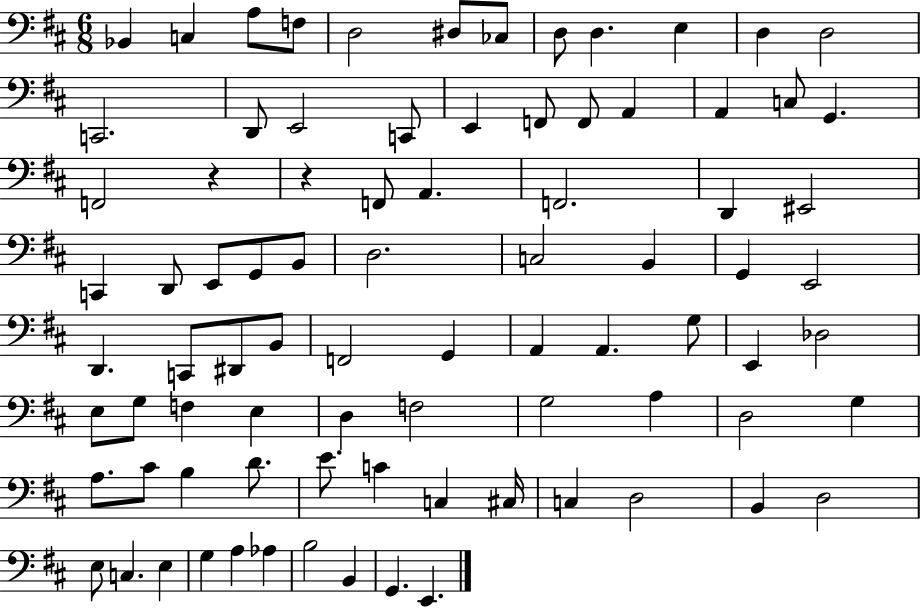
{
  \clef bass
  \numericTimeSignature
  \time 6/8
  \key d \major
  bes,4 c4 a8 f8 | d2 dis8 ces8 | d8 d4. e4 | d4 d2 | \break c,2. | d,8 e,2 c,8 | e,4 f,8 f,8 a,4 | a,4 c8 g,4. | \break f,2 r4 | r4 f,8 a,4. | f,2. | d,4 eis,2 | \break c,4 d,8 e,8 g,8 b,8 | d2. | c2 b,4 | g,4 e,2 | \break d,4. c,8 dis,8 b,8 | f,2 g,4 | a,4 a,4. g8 | e,4 des2 | \break e8 g8 f4 e4 | d4 f2 | g2 a4 | d2 g4 | \break a8. cis'8 b4 d'8. | e'8. c'4 c4 cis16 | c4 d2 | b,4 d2 | \break e8 c4. e4 | g4 a4 aes4 | b2 b,4 | g,4. e,4. | \break \bar "|."
}